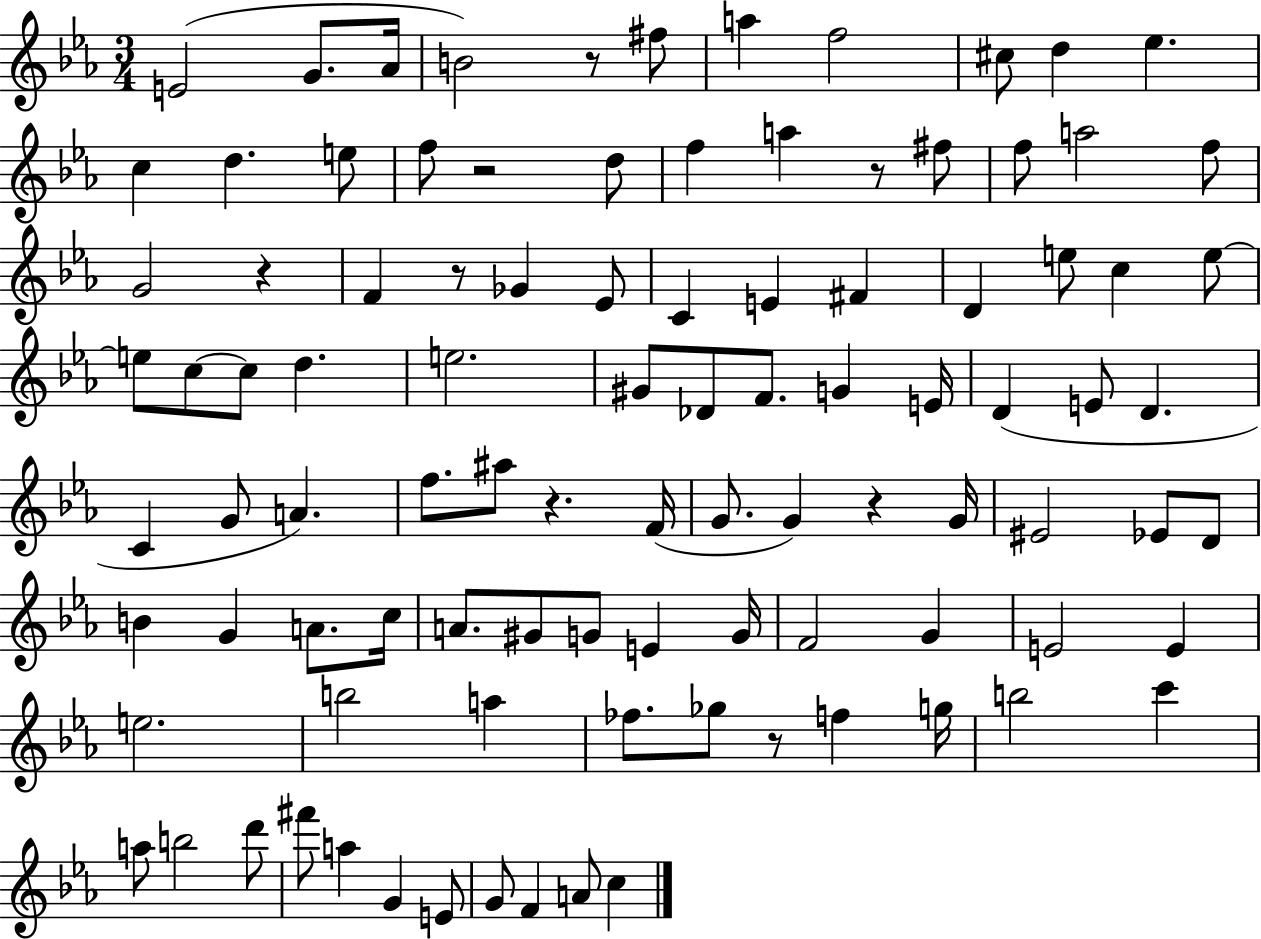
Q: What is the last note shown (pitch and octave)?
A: C5